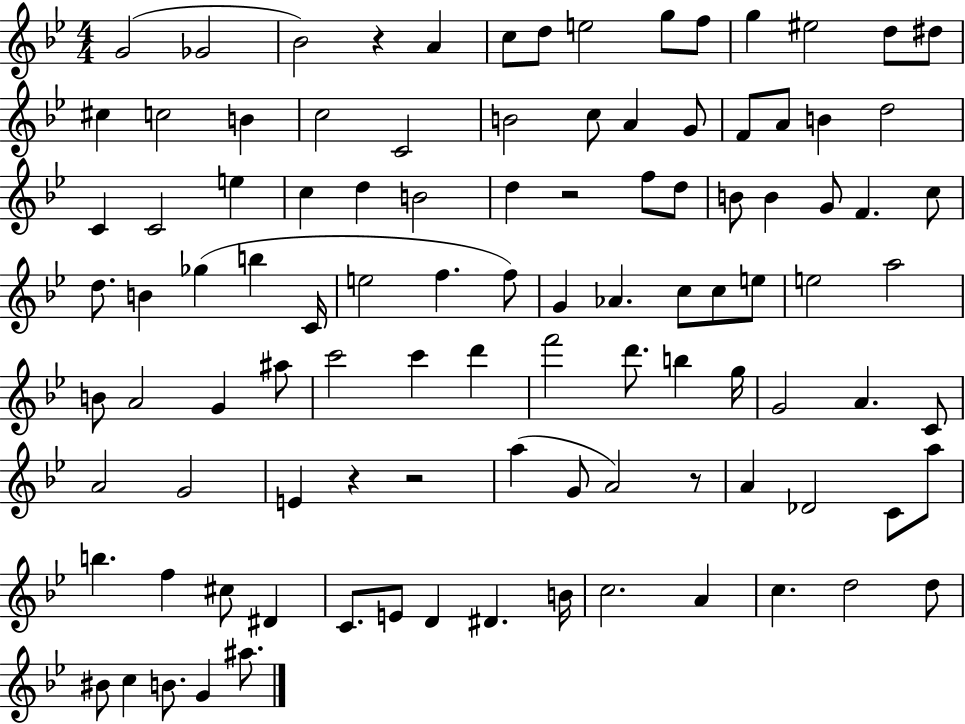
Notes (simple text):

G4/h Gb4/h Bb4/h R/q A4/q C5/e D5/e E5/h G5/e F5/e G5/q E#5/h D5/e D#5/e C#5/q C5/h B4/q C5/h C4/h B4/h C5/e A4/q G4/e F4/e A4/e B4/q D5/h C4/q C4/h E5/q C5/q D5/q B4/h D5/q R/h F5/e D5/e B4/e B4/q G4/e F4/q. C5/e D5/e. B4/q Gb5/q B5/q C4/s E5/h F5/q. F5/e G4/q Ab4/q. C5/e C5/e E5/e E5/h A5/h B4/e A4/h G4/q A#5/e C6/h C6/q D6/q F6/h D6/e. B5/q G5/s G4/h A4/q. C4/e A4/h G4/h E4/q R/q R/h A5/q G4/e A4/h R/e A4/q Db4/h C4/e A5/e B5/q. F5/q C#5/e D#4/q C4/e. E4/e D4/q D#4/q. B4/s C5/h. A4/q C5/q. D5/h D5/e B#4/e C5/q B4/e. G4/q A#5/e.